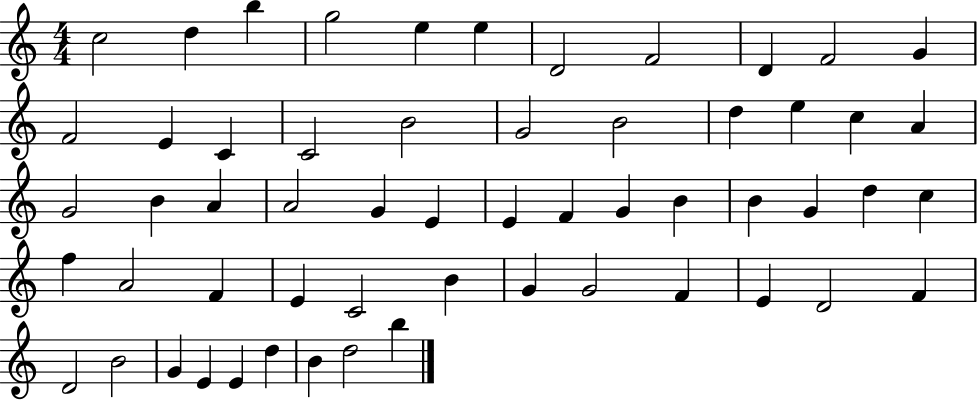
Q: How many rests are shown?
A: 0